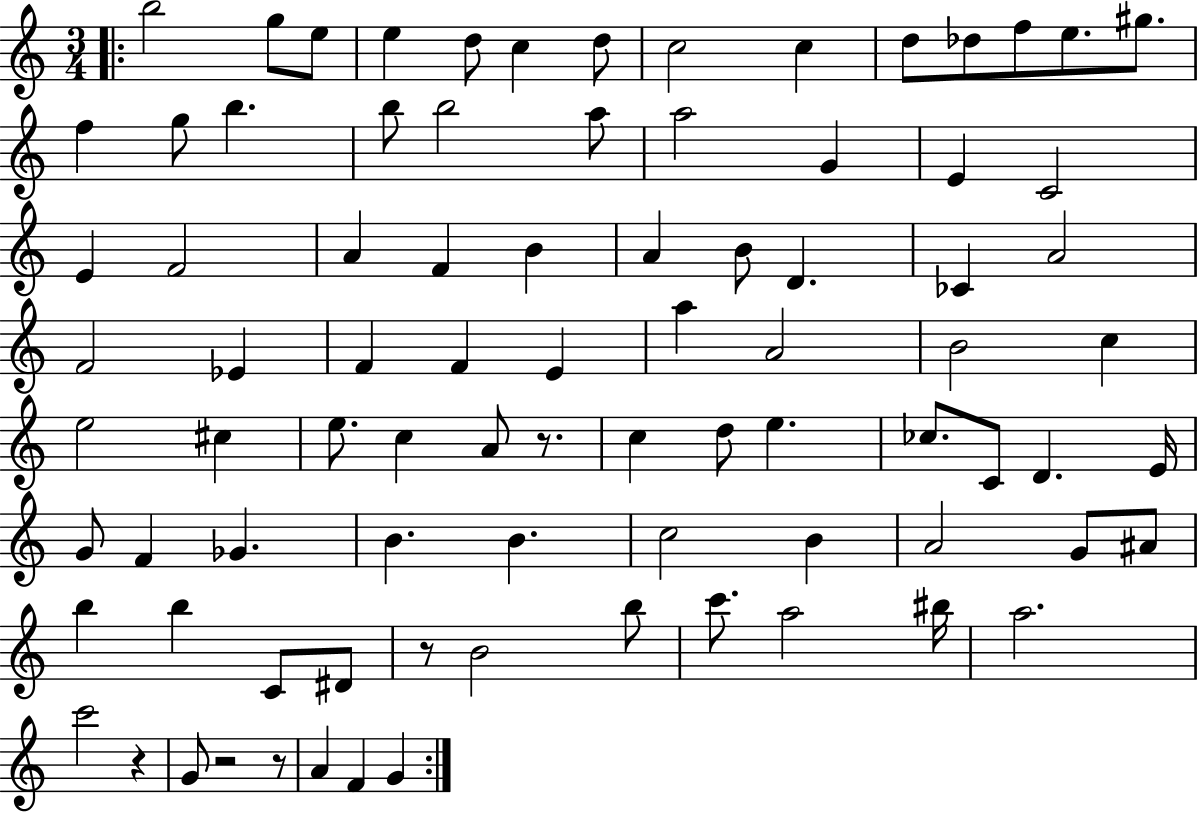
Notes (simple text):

B5/h G5/e E5/e E5/q D5/e C5/q D5/e C5/h C5/q D5/e Db5/e F5/e E5/e. G#5/e. F5/q G5/e B5/q. B5/e B5/h A5/e A5/h G4/q E4/q C4/h E4/q F4/h A4/q F4/q B4/q A4/q B4/e D4/q. Cb4/q A4/h F4/h Eb4/q F4/q F4/q E4/q A5/q A4/h B4/h C5/q E5/h C#5/q E5/e. C5/q A4/e R/e. C5/q D5/e E5/q. Cb5/e. C4/e D4/q. E4/s G4/e F4/q Gb4/q. B4/q. B4/q. C5/h B4/q A4/h G4/e A#4/e B5/q B5/q C4/e D#4/e R/e B4/h B5/e C6/e. A5/h B#5/s A5/h. C6/h R/q G4/e R/h R/e A4/q F4/q G4/q